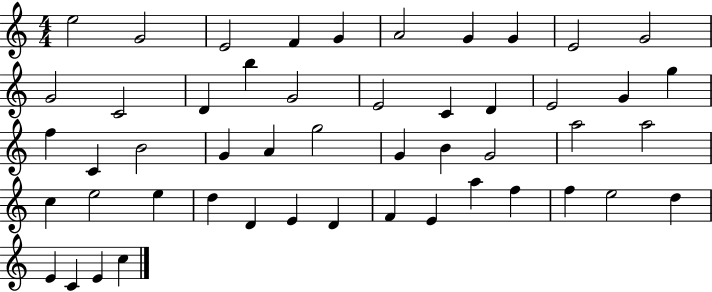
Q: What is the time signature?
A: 4/4